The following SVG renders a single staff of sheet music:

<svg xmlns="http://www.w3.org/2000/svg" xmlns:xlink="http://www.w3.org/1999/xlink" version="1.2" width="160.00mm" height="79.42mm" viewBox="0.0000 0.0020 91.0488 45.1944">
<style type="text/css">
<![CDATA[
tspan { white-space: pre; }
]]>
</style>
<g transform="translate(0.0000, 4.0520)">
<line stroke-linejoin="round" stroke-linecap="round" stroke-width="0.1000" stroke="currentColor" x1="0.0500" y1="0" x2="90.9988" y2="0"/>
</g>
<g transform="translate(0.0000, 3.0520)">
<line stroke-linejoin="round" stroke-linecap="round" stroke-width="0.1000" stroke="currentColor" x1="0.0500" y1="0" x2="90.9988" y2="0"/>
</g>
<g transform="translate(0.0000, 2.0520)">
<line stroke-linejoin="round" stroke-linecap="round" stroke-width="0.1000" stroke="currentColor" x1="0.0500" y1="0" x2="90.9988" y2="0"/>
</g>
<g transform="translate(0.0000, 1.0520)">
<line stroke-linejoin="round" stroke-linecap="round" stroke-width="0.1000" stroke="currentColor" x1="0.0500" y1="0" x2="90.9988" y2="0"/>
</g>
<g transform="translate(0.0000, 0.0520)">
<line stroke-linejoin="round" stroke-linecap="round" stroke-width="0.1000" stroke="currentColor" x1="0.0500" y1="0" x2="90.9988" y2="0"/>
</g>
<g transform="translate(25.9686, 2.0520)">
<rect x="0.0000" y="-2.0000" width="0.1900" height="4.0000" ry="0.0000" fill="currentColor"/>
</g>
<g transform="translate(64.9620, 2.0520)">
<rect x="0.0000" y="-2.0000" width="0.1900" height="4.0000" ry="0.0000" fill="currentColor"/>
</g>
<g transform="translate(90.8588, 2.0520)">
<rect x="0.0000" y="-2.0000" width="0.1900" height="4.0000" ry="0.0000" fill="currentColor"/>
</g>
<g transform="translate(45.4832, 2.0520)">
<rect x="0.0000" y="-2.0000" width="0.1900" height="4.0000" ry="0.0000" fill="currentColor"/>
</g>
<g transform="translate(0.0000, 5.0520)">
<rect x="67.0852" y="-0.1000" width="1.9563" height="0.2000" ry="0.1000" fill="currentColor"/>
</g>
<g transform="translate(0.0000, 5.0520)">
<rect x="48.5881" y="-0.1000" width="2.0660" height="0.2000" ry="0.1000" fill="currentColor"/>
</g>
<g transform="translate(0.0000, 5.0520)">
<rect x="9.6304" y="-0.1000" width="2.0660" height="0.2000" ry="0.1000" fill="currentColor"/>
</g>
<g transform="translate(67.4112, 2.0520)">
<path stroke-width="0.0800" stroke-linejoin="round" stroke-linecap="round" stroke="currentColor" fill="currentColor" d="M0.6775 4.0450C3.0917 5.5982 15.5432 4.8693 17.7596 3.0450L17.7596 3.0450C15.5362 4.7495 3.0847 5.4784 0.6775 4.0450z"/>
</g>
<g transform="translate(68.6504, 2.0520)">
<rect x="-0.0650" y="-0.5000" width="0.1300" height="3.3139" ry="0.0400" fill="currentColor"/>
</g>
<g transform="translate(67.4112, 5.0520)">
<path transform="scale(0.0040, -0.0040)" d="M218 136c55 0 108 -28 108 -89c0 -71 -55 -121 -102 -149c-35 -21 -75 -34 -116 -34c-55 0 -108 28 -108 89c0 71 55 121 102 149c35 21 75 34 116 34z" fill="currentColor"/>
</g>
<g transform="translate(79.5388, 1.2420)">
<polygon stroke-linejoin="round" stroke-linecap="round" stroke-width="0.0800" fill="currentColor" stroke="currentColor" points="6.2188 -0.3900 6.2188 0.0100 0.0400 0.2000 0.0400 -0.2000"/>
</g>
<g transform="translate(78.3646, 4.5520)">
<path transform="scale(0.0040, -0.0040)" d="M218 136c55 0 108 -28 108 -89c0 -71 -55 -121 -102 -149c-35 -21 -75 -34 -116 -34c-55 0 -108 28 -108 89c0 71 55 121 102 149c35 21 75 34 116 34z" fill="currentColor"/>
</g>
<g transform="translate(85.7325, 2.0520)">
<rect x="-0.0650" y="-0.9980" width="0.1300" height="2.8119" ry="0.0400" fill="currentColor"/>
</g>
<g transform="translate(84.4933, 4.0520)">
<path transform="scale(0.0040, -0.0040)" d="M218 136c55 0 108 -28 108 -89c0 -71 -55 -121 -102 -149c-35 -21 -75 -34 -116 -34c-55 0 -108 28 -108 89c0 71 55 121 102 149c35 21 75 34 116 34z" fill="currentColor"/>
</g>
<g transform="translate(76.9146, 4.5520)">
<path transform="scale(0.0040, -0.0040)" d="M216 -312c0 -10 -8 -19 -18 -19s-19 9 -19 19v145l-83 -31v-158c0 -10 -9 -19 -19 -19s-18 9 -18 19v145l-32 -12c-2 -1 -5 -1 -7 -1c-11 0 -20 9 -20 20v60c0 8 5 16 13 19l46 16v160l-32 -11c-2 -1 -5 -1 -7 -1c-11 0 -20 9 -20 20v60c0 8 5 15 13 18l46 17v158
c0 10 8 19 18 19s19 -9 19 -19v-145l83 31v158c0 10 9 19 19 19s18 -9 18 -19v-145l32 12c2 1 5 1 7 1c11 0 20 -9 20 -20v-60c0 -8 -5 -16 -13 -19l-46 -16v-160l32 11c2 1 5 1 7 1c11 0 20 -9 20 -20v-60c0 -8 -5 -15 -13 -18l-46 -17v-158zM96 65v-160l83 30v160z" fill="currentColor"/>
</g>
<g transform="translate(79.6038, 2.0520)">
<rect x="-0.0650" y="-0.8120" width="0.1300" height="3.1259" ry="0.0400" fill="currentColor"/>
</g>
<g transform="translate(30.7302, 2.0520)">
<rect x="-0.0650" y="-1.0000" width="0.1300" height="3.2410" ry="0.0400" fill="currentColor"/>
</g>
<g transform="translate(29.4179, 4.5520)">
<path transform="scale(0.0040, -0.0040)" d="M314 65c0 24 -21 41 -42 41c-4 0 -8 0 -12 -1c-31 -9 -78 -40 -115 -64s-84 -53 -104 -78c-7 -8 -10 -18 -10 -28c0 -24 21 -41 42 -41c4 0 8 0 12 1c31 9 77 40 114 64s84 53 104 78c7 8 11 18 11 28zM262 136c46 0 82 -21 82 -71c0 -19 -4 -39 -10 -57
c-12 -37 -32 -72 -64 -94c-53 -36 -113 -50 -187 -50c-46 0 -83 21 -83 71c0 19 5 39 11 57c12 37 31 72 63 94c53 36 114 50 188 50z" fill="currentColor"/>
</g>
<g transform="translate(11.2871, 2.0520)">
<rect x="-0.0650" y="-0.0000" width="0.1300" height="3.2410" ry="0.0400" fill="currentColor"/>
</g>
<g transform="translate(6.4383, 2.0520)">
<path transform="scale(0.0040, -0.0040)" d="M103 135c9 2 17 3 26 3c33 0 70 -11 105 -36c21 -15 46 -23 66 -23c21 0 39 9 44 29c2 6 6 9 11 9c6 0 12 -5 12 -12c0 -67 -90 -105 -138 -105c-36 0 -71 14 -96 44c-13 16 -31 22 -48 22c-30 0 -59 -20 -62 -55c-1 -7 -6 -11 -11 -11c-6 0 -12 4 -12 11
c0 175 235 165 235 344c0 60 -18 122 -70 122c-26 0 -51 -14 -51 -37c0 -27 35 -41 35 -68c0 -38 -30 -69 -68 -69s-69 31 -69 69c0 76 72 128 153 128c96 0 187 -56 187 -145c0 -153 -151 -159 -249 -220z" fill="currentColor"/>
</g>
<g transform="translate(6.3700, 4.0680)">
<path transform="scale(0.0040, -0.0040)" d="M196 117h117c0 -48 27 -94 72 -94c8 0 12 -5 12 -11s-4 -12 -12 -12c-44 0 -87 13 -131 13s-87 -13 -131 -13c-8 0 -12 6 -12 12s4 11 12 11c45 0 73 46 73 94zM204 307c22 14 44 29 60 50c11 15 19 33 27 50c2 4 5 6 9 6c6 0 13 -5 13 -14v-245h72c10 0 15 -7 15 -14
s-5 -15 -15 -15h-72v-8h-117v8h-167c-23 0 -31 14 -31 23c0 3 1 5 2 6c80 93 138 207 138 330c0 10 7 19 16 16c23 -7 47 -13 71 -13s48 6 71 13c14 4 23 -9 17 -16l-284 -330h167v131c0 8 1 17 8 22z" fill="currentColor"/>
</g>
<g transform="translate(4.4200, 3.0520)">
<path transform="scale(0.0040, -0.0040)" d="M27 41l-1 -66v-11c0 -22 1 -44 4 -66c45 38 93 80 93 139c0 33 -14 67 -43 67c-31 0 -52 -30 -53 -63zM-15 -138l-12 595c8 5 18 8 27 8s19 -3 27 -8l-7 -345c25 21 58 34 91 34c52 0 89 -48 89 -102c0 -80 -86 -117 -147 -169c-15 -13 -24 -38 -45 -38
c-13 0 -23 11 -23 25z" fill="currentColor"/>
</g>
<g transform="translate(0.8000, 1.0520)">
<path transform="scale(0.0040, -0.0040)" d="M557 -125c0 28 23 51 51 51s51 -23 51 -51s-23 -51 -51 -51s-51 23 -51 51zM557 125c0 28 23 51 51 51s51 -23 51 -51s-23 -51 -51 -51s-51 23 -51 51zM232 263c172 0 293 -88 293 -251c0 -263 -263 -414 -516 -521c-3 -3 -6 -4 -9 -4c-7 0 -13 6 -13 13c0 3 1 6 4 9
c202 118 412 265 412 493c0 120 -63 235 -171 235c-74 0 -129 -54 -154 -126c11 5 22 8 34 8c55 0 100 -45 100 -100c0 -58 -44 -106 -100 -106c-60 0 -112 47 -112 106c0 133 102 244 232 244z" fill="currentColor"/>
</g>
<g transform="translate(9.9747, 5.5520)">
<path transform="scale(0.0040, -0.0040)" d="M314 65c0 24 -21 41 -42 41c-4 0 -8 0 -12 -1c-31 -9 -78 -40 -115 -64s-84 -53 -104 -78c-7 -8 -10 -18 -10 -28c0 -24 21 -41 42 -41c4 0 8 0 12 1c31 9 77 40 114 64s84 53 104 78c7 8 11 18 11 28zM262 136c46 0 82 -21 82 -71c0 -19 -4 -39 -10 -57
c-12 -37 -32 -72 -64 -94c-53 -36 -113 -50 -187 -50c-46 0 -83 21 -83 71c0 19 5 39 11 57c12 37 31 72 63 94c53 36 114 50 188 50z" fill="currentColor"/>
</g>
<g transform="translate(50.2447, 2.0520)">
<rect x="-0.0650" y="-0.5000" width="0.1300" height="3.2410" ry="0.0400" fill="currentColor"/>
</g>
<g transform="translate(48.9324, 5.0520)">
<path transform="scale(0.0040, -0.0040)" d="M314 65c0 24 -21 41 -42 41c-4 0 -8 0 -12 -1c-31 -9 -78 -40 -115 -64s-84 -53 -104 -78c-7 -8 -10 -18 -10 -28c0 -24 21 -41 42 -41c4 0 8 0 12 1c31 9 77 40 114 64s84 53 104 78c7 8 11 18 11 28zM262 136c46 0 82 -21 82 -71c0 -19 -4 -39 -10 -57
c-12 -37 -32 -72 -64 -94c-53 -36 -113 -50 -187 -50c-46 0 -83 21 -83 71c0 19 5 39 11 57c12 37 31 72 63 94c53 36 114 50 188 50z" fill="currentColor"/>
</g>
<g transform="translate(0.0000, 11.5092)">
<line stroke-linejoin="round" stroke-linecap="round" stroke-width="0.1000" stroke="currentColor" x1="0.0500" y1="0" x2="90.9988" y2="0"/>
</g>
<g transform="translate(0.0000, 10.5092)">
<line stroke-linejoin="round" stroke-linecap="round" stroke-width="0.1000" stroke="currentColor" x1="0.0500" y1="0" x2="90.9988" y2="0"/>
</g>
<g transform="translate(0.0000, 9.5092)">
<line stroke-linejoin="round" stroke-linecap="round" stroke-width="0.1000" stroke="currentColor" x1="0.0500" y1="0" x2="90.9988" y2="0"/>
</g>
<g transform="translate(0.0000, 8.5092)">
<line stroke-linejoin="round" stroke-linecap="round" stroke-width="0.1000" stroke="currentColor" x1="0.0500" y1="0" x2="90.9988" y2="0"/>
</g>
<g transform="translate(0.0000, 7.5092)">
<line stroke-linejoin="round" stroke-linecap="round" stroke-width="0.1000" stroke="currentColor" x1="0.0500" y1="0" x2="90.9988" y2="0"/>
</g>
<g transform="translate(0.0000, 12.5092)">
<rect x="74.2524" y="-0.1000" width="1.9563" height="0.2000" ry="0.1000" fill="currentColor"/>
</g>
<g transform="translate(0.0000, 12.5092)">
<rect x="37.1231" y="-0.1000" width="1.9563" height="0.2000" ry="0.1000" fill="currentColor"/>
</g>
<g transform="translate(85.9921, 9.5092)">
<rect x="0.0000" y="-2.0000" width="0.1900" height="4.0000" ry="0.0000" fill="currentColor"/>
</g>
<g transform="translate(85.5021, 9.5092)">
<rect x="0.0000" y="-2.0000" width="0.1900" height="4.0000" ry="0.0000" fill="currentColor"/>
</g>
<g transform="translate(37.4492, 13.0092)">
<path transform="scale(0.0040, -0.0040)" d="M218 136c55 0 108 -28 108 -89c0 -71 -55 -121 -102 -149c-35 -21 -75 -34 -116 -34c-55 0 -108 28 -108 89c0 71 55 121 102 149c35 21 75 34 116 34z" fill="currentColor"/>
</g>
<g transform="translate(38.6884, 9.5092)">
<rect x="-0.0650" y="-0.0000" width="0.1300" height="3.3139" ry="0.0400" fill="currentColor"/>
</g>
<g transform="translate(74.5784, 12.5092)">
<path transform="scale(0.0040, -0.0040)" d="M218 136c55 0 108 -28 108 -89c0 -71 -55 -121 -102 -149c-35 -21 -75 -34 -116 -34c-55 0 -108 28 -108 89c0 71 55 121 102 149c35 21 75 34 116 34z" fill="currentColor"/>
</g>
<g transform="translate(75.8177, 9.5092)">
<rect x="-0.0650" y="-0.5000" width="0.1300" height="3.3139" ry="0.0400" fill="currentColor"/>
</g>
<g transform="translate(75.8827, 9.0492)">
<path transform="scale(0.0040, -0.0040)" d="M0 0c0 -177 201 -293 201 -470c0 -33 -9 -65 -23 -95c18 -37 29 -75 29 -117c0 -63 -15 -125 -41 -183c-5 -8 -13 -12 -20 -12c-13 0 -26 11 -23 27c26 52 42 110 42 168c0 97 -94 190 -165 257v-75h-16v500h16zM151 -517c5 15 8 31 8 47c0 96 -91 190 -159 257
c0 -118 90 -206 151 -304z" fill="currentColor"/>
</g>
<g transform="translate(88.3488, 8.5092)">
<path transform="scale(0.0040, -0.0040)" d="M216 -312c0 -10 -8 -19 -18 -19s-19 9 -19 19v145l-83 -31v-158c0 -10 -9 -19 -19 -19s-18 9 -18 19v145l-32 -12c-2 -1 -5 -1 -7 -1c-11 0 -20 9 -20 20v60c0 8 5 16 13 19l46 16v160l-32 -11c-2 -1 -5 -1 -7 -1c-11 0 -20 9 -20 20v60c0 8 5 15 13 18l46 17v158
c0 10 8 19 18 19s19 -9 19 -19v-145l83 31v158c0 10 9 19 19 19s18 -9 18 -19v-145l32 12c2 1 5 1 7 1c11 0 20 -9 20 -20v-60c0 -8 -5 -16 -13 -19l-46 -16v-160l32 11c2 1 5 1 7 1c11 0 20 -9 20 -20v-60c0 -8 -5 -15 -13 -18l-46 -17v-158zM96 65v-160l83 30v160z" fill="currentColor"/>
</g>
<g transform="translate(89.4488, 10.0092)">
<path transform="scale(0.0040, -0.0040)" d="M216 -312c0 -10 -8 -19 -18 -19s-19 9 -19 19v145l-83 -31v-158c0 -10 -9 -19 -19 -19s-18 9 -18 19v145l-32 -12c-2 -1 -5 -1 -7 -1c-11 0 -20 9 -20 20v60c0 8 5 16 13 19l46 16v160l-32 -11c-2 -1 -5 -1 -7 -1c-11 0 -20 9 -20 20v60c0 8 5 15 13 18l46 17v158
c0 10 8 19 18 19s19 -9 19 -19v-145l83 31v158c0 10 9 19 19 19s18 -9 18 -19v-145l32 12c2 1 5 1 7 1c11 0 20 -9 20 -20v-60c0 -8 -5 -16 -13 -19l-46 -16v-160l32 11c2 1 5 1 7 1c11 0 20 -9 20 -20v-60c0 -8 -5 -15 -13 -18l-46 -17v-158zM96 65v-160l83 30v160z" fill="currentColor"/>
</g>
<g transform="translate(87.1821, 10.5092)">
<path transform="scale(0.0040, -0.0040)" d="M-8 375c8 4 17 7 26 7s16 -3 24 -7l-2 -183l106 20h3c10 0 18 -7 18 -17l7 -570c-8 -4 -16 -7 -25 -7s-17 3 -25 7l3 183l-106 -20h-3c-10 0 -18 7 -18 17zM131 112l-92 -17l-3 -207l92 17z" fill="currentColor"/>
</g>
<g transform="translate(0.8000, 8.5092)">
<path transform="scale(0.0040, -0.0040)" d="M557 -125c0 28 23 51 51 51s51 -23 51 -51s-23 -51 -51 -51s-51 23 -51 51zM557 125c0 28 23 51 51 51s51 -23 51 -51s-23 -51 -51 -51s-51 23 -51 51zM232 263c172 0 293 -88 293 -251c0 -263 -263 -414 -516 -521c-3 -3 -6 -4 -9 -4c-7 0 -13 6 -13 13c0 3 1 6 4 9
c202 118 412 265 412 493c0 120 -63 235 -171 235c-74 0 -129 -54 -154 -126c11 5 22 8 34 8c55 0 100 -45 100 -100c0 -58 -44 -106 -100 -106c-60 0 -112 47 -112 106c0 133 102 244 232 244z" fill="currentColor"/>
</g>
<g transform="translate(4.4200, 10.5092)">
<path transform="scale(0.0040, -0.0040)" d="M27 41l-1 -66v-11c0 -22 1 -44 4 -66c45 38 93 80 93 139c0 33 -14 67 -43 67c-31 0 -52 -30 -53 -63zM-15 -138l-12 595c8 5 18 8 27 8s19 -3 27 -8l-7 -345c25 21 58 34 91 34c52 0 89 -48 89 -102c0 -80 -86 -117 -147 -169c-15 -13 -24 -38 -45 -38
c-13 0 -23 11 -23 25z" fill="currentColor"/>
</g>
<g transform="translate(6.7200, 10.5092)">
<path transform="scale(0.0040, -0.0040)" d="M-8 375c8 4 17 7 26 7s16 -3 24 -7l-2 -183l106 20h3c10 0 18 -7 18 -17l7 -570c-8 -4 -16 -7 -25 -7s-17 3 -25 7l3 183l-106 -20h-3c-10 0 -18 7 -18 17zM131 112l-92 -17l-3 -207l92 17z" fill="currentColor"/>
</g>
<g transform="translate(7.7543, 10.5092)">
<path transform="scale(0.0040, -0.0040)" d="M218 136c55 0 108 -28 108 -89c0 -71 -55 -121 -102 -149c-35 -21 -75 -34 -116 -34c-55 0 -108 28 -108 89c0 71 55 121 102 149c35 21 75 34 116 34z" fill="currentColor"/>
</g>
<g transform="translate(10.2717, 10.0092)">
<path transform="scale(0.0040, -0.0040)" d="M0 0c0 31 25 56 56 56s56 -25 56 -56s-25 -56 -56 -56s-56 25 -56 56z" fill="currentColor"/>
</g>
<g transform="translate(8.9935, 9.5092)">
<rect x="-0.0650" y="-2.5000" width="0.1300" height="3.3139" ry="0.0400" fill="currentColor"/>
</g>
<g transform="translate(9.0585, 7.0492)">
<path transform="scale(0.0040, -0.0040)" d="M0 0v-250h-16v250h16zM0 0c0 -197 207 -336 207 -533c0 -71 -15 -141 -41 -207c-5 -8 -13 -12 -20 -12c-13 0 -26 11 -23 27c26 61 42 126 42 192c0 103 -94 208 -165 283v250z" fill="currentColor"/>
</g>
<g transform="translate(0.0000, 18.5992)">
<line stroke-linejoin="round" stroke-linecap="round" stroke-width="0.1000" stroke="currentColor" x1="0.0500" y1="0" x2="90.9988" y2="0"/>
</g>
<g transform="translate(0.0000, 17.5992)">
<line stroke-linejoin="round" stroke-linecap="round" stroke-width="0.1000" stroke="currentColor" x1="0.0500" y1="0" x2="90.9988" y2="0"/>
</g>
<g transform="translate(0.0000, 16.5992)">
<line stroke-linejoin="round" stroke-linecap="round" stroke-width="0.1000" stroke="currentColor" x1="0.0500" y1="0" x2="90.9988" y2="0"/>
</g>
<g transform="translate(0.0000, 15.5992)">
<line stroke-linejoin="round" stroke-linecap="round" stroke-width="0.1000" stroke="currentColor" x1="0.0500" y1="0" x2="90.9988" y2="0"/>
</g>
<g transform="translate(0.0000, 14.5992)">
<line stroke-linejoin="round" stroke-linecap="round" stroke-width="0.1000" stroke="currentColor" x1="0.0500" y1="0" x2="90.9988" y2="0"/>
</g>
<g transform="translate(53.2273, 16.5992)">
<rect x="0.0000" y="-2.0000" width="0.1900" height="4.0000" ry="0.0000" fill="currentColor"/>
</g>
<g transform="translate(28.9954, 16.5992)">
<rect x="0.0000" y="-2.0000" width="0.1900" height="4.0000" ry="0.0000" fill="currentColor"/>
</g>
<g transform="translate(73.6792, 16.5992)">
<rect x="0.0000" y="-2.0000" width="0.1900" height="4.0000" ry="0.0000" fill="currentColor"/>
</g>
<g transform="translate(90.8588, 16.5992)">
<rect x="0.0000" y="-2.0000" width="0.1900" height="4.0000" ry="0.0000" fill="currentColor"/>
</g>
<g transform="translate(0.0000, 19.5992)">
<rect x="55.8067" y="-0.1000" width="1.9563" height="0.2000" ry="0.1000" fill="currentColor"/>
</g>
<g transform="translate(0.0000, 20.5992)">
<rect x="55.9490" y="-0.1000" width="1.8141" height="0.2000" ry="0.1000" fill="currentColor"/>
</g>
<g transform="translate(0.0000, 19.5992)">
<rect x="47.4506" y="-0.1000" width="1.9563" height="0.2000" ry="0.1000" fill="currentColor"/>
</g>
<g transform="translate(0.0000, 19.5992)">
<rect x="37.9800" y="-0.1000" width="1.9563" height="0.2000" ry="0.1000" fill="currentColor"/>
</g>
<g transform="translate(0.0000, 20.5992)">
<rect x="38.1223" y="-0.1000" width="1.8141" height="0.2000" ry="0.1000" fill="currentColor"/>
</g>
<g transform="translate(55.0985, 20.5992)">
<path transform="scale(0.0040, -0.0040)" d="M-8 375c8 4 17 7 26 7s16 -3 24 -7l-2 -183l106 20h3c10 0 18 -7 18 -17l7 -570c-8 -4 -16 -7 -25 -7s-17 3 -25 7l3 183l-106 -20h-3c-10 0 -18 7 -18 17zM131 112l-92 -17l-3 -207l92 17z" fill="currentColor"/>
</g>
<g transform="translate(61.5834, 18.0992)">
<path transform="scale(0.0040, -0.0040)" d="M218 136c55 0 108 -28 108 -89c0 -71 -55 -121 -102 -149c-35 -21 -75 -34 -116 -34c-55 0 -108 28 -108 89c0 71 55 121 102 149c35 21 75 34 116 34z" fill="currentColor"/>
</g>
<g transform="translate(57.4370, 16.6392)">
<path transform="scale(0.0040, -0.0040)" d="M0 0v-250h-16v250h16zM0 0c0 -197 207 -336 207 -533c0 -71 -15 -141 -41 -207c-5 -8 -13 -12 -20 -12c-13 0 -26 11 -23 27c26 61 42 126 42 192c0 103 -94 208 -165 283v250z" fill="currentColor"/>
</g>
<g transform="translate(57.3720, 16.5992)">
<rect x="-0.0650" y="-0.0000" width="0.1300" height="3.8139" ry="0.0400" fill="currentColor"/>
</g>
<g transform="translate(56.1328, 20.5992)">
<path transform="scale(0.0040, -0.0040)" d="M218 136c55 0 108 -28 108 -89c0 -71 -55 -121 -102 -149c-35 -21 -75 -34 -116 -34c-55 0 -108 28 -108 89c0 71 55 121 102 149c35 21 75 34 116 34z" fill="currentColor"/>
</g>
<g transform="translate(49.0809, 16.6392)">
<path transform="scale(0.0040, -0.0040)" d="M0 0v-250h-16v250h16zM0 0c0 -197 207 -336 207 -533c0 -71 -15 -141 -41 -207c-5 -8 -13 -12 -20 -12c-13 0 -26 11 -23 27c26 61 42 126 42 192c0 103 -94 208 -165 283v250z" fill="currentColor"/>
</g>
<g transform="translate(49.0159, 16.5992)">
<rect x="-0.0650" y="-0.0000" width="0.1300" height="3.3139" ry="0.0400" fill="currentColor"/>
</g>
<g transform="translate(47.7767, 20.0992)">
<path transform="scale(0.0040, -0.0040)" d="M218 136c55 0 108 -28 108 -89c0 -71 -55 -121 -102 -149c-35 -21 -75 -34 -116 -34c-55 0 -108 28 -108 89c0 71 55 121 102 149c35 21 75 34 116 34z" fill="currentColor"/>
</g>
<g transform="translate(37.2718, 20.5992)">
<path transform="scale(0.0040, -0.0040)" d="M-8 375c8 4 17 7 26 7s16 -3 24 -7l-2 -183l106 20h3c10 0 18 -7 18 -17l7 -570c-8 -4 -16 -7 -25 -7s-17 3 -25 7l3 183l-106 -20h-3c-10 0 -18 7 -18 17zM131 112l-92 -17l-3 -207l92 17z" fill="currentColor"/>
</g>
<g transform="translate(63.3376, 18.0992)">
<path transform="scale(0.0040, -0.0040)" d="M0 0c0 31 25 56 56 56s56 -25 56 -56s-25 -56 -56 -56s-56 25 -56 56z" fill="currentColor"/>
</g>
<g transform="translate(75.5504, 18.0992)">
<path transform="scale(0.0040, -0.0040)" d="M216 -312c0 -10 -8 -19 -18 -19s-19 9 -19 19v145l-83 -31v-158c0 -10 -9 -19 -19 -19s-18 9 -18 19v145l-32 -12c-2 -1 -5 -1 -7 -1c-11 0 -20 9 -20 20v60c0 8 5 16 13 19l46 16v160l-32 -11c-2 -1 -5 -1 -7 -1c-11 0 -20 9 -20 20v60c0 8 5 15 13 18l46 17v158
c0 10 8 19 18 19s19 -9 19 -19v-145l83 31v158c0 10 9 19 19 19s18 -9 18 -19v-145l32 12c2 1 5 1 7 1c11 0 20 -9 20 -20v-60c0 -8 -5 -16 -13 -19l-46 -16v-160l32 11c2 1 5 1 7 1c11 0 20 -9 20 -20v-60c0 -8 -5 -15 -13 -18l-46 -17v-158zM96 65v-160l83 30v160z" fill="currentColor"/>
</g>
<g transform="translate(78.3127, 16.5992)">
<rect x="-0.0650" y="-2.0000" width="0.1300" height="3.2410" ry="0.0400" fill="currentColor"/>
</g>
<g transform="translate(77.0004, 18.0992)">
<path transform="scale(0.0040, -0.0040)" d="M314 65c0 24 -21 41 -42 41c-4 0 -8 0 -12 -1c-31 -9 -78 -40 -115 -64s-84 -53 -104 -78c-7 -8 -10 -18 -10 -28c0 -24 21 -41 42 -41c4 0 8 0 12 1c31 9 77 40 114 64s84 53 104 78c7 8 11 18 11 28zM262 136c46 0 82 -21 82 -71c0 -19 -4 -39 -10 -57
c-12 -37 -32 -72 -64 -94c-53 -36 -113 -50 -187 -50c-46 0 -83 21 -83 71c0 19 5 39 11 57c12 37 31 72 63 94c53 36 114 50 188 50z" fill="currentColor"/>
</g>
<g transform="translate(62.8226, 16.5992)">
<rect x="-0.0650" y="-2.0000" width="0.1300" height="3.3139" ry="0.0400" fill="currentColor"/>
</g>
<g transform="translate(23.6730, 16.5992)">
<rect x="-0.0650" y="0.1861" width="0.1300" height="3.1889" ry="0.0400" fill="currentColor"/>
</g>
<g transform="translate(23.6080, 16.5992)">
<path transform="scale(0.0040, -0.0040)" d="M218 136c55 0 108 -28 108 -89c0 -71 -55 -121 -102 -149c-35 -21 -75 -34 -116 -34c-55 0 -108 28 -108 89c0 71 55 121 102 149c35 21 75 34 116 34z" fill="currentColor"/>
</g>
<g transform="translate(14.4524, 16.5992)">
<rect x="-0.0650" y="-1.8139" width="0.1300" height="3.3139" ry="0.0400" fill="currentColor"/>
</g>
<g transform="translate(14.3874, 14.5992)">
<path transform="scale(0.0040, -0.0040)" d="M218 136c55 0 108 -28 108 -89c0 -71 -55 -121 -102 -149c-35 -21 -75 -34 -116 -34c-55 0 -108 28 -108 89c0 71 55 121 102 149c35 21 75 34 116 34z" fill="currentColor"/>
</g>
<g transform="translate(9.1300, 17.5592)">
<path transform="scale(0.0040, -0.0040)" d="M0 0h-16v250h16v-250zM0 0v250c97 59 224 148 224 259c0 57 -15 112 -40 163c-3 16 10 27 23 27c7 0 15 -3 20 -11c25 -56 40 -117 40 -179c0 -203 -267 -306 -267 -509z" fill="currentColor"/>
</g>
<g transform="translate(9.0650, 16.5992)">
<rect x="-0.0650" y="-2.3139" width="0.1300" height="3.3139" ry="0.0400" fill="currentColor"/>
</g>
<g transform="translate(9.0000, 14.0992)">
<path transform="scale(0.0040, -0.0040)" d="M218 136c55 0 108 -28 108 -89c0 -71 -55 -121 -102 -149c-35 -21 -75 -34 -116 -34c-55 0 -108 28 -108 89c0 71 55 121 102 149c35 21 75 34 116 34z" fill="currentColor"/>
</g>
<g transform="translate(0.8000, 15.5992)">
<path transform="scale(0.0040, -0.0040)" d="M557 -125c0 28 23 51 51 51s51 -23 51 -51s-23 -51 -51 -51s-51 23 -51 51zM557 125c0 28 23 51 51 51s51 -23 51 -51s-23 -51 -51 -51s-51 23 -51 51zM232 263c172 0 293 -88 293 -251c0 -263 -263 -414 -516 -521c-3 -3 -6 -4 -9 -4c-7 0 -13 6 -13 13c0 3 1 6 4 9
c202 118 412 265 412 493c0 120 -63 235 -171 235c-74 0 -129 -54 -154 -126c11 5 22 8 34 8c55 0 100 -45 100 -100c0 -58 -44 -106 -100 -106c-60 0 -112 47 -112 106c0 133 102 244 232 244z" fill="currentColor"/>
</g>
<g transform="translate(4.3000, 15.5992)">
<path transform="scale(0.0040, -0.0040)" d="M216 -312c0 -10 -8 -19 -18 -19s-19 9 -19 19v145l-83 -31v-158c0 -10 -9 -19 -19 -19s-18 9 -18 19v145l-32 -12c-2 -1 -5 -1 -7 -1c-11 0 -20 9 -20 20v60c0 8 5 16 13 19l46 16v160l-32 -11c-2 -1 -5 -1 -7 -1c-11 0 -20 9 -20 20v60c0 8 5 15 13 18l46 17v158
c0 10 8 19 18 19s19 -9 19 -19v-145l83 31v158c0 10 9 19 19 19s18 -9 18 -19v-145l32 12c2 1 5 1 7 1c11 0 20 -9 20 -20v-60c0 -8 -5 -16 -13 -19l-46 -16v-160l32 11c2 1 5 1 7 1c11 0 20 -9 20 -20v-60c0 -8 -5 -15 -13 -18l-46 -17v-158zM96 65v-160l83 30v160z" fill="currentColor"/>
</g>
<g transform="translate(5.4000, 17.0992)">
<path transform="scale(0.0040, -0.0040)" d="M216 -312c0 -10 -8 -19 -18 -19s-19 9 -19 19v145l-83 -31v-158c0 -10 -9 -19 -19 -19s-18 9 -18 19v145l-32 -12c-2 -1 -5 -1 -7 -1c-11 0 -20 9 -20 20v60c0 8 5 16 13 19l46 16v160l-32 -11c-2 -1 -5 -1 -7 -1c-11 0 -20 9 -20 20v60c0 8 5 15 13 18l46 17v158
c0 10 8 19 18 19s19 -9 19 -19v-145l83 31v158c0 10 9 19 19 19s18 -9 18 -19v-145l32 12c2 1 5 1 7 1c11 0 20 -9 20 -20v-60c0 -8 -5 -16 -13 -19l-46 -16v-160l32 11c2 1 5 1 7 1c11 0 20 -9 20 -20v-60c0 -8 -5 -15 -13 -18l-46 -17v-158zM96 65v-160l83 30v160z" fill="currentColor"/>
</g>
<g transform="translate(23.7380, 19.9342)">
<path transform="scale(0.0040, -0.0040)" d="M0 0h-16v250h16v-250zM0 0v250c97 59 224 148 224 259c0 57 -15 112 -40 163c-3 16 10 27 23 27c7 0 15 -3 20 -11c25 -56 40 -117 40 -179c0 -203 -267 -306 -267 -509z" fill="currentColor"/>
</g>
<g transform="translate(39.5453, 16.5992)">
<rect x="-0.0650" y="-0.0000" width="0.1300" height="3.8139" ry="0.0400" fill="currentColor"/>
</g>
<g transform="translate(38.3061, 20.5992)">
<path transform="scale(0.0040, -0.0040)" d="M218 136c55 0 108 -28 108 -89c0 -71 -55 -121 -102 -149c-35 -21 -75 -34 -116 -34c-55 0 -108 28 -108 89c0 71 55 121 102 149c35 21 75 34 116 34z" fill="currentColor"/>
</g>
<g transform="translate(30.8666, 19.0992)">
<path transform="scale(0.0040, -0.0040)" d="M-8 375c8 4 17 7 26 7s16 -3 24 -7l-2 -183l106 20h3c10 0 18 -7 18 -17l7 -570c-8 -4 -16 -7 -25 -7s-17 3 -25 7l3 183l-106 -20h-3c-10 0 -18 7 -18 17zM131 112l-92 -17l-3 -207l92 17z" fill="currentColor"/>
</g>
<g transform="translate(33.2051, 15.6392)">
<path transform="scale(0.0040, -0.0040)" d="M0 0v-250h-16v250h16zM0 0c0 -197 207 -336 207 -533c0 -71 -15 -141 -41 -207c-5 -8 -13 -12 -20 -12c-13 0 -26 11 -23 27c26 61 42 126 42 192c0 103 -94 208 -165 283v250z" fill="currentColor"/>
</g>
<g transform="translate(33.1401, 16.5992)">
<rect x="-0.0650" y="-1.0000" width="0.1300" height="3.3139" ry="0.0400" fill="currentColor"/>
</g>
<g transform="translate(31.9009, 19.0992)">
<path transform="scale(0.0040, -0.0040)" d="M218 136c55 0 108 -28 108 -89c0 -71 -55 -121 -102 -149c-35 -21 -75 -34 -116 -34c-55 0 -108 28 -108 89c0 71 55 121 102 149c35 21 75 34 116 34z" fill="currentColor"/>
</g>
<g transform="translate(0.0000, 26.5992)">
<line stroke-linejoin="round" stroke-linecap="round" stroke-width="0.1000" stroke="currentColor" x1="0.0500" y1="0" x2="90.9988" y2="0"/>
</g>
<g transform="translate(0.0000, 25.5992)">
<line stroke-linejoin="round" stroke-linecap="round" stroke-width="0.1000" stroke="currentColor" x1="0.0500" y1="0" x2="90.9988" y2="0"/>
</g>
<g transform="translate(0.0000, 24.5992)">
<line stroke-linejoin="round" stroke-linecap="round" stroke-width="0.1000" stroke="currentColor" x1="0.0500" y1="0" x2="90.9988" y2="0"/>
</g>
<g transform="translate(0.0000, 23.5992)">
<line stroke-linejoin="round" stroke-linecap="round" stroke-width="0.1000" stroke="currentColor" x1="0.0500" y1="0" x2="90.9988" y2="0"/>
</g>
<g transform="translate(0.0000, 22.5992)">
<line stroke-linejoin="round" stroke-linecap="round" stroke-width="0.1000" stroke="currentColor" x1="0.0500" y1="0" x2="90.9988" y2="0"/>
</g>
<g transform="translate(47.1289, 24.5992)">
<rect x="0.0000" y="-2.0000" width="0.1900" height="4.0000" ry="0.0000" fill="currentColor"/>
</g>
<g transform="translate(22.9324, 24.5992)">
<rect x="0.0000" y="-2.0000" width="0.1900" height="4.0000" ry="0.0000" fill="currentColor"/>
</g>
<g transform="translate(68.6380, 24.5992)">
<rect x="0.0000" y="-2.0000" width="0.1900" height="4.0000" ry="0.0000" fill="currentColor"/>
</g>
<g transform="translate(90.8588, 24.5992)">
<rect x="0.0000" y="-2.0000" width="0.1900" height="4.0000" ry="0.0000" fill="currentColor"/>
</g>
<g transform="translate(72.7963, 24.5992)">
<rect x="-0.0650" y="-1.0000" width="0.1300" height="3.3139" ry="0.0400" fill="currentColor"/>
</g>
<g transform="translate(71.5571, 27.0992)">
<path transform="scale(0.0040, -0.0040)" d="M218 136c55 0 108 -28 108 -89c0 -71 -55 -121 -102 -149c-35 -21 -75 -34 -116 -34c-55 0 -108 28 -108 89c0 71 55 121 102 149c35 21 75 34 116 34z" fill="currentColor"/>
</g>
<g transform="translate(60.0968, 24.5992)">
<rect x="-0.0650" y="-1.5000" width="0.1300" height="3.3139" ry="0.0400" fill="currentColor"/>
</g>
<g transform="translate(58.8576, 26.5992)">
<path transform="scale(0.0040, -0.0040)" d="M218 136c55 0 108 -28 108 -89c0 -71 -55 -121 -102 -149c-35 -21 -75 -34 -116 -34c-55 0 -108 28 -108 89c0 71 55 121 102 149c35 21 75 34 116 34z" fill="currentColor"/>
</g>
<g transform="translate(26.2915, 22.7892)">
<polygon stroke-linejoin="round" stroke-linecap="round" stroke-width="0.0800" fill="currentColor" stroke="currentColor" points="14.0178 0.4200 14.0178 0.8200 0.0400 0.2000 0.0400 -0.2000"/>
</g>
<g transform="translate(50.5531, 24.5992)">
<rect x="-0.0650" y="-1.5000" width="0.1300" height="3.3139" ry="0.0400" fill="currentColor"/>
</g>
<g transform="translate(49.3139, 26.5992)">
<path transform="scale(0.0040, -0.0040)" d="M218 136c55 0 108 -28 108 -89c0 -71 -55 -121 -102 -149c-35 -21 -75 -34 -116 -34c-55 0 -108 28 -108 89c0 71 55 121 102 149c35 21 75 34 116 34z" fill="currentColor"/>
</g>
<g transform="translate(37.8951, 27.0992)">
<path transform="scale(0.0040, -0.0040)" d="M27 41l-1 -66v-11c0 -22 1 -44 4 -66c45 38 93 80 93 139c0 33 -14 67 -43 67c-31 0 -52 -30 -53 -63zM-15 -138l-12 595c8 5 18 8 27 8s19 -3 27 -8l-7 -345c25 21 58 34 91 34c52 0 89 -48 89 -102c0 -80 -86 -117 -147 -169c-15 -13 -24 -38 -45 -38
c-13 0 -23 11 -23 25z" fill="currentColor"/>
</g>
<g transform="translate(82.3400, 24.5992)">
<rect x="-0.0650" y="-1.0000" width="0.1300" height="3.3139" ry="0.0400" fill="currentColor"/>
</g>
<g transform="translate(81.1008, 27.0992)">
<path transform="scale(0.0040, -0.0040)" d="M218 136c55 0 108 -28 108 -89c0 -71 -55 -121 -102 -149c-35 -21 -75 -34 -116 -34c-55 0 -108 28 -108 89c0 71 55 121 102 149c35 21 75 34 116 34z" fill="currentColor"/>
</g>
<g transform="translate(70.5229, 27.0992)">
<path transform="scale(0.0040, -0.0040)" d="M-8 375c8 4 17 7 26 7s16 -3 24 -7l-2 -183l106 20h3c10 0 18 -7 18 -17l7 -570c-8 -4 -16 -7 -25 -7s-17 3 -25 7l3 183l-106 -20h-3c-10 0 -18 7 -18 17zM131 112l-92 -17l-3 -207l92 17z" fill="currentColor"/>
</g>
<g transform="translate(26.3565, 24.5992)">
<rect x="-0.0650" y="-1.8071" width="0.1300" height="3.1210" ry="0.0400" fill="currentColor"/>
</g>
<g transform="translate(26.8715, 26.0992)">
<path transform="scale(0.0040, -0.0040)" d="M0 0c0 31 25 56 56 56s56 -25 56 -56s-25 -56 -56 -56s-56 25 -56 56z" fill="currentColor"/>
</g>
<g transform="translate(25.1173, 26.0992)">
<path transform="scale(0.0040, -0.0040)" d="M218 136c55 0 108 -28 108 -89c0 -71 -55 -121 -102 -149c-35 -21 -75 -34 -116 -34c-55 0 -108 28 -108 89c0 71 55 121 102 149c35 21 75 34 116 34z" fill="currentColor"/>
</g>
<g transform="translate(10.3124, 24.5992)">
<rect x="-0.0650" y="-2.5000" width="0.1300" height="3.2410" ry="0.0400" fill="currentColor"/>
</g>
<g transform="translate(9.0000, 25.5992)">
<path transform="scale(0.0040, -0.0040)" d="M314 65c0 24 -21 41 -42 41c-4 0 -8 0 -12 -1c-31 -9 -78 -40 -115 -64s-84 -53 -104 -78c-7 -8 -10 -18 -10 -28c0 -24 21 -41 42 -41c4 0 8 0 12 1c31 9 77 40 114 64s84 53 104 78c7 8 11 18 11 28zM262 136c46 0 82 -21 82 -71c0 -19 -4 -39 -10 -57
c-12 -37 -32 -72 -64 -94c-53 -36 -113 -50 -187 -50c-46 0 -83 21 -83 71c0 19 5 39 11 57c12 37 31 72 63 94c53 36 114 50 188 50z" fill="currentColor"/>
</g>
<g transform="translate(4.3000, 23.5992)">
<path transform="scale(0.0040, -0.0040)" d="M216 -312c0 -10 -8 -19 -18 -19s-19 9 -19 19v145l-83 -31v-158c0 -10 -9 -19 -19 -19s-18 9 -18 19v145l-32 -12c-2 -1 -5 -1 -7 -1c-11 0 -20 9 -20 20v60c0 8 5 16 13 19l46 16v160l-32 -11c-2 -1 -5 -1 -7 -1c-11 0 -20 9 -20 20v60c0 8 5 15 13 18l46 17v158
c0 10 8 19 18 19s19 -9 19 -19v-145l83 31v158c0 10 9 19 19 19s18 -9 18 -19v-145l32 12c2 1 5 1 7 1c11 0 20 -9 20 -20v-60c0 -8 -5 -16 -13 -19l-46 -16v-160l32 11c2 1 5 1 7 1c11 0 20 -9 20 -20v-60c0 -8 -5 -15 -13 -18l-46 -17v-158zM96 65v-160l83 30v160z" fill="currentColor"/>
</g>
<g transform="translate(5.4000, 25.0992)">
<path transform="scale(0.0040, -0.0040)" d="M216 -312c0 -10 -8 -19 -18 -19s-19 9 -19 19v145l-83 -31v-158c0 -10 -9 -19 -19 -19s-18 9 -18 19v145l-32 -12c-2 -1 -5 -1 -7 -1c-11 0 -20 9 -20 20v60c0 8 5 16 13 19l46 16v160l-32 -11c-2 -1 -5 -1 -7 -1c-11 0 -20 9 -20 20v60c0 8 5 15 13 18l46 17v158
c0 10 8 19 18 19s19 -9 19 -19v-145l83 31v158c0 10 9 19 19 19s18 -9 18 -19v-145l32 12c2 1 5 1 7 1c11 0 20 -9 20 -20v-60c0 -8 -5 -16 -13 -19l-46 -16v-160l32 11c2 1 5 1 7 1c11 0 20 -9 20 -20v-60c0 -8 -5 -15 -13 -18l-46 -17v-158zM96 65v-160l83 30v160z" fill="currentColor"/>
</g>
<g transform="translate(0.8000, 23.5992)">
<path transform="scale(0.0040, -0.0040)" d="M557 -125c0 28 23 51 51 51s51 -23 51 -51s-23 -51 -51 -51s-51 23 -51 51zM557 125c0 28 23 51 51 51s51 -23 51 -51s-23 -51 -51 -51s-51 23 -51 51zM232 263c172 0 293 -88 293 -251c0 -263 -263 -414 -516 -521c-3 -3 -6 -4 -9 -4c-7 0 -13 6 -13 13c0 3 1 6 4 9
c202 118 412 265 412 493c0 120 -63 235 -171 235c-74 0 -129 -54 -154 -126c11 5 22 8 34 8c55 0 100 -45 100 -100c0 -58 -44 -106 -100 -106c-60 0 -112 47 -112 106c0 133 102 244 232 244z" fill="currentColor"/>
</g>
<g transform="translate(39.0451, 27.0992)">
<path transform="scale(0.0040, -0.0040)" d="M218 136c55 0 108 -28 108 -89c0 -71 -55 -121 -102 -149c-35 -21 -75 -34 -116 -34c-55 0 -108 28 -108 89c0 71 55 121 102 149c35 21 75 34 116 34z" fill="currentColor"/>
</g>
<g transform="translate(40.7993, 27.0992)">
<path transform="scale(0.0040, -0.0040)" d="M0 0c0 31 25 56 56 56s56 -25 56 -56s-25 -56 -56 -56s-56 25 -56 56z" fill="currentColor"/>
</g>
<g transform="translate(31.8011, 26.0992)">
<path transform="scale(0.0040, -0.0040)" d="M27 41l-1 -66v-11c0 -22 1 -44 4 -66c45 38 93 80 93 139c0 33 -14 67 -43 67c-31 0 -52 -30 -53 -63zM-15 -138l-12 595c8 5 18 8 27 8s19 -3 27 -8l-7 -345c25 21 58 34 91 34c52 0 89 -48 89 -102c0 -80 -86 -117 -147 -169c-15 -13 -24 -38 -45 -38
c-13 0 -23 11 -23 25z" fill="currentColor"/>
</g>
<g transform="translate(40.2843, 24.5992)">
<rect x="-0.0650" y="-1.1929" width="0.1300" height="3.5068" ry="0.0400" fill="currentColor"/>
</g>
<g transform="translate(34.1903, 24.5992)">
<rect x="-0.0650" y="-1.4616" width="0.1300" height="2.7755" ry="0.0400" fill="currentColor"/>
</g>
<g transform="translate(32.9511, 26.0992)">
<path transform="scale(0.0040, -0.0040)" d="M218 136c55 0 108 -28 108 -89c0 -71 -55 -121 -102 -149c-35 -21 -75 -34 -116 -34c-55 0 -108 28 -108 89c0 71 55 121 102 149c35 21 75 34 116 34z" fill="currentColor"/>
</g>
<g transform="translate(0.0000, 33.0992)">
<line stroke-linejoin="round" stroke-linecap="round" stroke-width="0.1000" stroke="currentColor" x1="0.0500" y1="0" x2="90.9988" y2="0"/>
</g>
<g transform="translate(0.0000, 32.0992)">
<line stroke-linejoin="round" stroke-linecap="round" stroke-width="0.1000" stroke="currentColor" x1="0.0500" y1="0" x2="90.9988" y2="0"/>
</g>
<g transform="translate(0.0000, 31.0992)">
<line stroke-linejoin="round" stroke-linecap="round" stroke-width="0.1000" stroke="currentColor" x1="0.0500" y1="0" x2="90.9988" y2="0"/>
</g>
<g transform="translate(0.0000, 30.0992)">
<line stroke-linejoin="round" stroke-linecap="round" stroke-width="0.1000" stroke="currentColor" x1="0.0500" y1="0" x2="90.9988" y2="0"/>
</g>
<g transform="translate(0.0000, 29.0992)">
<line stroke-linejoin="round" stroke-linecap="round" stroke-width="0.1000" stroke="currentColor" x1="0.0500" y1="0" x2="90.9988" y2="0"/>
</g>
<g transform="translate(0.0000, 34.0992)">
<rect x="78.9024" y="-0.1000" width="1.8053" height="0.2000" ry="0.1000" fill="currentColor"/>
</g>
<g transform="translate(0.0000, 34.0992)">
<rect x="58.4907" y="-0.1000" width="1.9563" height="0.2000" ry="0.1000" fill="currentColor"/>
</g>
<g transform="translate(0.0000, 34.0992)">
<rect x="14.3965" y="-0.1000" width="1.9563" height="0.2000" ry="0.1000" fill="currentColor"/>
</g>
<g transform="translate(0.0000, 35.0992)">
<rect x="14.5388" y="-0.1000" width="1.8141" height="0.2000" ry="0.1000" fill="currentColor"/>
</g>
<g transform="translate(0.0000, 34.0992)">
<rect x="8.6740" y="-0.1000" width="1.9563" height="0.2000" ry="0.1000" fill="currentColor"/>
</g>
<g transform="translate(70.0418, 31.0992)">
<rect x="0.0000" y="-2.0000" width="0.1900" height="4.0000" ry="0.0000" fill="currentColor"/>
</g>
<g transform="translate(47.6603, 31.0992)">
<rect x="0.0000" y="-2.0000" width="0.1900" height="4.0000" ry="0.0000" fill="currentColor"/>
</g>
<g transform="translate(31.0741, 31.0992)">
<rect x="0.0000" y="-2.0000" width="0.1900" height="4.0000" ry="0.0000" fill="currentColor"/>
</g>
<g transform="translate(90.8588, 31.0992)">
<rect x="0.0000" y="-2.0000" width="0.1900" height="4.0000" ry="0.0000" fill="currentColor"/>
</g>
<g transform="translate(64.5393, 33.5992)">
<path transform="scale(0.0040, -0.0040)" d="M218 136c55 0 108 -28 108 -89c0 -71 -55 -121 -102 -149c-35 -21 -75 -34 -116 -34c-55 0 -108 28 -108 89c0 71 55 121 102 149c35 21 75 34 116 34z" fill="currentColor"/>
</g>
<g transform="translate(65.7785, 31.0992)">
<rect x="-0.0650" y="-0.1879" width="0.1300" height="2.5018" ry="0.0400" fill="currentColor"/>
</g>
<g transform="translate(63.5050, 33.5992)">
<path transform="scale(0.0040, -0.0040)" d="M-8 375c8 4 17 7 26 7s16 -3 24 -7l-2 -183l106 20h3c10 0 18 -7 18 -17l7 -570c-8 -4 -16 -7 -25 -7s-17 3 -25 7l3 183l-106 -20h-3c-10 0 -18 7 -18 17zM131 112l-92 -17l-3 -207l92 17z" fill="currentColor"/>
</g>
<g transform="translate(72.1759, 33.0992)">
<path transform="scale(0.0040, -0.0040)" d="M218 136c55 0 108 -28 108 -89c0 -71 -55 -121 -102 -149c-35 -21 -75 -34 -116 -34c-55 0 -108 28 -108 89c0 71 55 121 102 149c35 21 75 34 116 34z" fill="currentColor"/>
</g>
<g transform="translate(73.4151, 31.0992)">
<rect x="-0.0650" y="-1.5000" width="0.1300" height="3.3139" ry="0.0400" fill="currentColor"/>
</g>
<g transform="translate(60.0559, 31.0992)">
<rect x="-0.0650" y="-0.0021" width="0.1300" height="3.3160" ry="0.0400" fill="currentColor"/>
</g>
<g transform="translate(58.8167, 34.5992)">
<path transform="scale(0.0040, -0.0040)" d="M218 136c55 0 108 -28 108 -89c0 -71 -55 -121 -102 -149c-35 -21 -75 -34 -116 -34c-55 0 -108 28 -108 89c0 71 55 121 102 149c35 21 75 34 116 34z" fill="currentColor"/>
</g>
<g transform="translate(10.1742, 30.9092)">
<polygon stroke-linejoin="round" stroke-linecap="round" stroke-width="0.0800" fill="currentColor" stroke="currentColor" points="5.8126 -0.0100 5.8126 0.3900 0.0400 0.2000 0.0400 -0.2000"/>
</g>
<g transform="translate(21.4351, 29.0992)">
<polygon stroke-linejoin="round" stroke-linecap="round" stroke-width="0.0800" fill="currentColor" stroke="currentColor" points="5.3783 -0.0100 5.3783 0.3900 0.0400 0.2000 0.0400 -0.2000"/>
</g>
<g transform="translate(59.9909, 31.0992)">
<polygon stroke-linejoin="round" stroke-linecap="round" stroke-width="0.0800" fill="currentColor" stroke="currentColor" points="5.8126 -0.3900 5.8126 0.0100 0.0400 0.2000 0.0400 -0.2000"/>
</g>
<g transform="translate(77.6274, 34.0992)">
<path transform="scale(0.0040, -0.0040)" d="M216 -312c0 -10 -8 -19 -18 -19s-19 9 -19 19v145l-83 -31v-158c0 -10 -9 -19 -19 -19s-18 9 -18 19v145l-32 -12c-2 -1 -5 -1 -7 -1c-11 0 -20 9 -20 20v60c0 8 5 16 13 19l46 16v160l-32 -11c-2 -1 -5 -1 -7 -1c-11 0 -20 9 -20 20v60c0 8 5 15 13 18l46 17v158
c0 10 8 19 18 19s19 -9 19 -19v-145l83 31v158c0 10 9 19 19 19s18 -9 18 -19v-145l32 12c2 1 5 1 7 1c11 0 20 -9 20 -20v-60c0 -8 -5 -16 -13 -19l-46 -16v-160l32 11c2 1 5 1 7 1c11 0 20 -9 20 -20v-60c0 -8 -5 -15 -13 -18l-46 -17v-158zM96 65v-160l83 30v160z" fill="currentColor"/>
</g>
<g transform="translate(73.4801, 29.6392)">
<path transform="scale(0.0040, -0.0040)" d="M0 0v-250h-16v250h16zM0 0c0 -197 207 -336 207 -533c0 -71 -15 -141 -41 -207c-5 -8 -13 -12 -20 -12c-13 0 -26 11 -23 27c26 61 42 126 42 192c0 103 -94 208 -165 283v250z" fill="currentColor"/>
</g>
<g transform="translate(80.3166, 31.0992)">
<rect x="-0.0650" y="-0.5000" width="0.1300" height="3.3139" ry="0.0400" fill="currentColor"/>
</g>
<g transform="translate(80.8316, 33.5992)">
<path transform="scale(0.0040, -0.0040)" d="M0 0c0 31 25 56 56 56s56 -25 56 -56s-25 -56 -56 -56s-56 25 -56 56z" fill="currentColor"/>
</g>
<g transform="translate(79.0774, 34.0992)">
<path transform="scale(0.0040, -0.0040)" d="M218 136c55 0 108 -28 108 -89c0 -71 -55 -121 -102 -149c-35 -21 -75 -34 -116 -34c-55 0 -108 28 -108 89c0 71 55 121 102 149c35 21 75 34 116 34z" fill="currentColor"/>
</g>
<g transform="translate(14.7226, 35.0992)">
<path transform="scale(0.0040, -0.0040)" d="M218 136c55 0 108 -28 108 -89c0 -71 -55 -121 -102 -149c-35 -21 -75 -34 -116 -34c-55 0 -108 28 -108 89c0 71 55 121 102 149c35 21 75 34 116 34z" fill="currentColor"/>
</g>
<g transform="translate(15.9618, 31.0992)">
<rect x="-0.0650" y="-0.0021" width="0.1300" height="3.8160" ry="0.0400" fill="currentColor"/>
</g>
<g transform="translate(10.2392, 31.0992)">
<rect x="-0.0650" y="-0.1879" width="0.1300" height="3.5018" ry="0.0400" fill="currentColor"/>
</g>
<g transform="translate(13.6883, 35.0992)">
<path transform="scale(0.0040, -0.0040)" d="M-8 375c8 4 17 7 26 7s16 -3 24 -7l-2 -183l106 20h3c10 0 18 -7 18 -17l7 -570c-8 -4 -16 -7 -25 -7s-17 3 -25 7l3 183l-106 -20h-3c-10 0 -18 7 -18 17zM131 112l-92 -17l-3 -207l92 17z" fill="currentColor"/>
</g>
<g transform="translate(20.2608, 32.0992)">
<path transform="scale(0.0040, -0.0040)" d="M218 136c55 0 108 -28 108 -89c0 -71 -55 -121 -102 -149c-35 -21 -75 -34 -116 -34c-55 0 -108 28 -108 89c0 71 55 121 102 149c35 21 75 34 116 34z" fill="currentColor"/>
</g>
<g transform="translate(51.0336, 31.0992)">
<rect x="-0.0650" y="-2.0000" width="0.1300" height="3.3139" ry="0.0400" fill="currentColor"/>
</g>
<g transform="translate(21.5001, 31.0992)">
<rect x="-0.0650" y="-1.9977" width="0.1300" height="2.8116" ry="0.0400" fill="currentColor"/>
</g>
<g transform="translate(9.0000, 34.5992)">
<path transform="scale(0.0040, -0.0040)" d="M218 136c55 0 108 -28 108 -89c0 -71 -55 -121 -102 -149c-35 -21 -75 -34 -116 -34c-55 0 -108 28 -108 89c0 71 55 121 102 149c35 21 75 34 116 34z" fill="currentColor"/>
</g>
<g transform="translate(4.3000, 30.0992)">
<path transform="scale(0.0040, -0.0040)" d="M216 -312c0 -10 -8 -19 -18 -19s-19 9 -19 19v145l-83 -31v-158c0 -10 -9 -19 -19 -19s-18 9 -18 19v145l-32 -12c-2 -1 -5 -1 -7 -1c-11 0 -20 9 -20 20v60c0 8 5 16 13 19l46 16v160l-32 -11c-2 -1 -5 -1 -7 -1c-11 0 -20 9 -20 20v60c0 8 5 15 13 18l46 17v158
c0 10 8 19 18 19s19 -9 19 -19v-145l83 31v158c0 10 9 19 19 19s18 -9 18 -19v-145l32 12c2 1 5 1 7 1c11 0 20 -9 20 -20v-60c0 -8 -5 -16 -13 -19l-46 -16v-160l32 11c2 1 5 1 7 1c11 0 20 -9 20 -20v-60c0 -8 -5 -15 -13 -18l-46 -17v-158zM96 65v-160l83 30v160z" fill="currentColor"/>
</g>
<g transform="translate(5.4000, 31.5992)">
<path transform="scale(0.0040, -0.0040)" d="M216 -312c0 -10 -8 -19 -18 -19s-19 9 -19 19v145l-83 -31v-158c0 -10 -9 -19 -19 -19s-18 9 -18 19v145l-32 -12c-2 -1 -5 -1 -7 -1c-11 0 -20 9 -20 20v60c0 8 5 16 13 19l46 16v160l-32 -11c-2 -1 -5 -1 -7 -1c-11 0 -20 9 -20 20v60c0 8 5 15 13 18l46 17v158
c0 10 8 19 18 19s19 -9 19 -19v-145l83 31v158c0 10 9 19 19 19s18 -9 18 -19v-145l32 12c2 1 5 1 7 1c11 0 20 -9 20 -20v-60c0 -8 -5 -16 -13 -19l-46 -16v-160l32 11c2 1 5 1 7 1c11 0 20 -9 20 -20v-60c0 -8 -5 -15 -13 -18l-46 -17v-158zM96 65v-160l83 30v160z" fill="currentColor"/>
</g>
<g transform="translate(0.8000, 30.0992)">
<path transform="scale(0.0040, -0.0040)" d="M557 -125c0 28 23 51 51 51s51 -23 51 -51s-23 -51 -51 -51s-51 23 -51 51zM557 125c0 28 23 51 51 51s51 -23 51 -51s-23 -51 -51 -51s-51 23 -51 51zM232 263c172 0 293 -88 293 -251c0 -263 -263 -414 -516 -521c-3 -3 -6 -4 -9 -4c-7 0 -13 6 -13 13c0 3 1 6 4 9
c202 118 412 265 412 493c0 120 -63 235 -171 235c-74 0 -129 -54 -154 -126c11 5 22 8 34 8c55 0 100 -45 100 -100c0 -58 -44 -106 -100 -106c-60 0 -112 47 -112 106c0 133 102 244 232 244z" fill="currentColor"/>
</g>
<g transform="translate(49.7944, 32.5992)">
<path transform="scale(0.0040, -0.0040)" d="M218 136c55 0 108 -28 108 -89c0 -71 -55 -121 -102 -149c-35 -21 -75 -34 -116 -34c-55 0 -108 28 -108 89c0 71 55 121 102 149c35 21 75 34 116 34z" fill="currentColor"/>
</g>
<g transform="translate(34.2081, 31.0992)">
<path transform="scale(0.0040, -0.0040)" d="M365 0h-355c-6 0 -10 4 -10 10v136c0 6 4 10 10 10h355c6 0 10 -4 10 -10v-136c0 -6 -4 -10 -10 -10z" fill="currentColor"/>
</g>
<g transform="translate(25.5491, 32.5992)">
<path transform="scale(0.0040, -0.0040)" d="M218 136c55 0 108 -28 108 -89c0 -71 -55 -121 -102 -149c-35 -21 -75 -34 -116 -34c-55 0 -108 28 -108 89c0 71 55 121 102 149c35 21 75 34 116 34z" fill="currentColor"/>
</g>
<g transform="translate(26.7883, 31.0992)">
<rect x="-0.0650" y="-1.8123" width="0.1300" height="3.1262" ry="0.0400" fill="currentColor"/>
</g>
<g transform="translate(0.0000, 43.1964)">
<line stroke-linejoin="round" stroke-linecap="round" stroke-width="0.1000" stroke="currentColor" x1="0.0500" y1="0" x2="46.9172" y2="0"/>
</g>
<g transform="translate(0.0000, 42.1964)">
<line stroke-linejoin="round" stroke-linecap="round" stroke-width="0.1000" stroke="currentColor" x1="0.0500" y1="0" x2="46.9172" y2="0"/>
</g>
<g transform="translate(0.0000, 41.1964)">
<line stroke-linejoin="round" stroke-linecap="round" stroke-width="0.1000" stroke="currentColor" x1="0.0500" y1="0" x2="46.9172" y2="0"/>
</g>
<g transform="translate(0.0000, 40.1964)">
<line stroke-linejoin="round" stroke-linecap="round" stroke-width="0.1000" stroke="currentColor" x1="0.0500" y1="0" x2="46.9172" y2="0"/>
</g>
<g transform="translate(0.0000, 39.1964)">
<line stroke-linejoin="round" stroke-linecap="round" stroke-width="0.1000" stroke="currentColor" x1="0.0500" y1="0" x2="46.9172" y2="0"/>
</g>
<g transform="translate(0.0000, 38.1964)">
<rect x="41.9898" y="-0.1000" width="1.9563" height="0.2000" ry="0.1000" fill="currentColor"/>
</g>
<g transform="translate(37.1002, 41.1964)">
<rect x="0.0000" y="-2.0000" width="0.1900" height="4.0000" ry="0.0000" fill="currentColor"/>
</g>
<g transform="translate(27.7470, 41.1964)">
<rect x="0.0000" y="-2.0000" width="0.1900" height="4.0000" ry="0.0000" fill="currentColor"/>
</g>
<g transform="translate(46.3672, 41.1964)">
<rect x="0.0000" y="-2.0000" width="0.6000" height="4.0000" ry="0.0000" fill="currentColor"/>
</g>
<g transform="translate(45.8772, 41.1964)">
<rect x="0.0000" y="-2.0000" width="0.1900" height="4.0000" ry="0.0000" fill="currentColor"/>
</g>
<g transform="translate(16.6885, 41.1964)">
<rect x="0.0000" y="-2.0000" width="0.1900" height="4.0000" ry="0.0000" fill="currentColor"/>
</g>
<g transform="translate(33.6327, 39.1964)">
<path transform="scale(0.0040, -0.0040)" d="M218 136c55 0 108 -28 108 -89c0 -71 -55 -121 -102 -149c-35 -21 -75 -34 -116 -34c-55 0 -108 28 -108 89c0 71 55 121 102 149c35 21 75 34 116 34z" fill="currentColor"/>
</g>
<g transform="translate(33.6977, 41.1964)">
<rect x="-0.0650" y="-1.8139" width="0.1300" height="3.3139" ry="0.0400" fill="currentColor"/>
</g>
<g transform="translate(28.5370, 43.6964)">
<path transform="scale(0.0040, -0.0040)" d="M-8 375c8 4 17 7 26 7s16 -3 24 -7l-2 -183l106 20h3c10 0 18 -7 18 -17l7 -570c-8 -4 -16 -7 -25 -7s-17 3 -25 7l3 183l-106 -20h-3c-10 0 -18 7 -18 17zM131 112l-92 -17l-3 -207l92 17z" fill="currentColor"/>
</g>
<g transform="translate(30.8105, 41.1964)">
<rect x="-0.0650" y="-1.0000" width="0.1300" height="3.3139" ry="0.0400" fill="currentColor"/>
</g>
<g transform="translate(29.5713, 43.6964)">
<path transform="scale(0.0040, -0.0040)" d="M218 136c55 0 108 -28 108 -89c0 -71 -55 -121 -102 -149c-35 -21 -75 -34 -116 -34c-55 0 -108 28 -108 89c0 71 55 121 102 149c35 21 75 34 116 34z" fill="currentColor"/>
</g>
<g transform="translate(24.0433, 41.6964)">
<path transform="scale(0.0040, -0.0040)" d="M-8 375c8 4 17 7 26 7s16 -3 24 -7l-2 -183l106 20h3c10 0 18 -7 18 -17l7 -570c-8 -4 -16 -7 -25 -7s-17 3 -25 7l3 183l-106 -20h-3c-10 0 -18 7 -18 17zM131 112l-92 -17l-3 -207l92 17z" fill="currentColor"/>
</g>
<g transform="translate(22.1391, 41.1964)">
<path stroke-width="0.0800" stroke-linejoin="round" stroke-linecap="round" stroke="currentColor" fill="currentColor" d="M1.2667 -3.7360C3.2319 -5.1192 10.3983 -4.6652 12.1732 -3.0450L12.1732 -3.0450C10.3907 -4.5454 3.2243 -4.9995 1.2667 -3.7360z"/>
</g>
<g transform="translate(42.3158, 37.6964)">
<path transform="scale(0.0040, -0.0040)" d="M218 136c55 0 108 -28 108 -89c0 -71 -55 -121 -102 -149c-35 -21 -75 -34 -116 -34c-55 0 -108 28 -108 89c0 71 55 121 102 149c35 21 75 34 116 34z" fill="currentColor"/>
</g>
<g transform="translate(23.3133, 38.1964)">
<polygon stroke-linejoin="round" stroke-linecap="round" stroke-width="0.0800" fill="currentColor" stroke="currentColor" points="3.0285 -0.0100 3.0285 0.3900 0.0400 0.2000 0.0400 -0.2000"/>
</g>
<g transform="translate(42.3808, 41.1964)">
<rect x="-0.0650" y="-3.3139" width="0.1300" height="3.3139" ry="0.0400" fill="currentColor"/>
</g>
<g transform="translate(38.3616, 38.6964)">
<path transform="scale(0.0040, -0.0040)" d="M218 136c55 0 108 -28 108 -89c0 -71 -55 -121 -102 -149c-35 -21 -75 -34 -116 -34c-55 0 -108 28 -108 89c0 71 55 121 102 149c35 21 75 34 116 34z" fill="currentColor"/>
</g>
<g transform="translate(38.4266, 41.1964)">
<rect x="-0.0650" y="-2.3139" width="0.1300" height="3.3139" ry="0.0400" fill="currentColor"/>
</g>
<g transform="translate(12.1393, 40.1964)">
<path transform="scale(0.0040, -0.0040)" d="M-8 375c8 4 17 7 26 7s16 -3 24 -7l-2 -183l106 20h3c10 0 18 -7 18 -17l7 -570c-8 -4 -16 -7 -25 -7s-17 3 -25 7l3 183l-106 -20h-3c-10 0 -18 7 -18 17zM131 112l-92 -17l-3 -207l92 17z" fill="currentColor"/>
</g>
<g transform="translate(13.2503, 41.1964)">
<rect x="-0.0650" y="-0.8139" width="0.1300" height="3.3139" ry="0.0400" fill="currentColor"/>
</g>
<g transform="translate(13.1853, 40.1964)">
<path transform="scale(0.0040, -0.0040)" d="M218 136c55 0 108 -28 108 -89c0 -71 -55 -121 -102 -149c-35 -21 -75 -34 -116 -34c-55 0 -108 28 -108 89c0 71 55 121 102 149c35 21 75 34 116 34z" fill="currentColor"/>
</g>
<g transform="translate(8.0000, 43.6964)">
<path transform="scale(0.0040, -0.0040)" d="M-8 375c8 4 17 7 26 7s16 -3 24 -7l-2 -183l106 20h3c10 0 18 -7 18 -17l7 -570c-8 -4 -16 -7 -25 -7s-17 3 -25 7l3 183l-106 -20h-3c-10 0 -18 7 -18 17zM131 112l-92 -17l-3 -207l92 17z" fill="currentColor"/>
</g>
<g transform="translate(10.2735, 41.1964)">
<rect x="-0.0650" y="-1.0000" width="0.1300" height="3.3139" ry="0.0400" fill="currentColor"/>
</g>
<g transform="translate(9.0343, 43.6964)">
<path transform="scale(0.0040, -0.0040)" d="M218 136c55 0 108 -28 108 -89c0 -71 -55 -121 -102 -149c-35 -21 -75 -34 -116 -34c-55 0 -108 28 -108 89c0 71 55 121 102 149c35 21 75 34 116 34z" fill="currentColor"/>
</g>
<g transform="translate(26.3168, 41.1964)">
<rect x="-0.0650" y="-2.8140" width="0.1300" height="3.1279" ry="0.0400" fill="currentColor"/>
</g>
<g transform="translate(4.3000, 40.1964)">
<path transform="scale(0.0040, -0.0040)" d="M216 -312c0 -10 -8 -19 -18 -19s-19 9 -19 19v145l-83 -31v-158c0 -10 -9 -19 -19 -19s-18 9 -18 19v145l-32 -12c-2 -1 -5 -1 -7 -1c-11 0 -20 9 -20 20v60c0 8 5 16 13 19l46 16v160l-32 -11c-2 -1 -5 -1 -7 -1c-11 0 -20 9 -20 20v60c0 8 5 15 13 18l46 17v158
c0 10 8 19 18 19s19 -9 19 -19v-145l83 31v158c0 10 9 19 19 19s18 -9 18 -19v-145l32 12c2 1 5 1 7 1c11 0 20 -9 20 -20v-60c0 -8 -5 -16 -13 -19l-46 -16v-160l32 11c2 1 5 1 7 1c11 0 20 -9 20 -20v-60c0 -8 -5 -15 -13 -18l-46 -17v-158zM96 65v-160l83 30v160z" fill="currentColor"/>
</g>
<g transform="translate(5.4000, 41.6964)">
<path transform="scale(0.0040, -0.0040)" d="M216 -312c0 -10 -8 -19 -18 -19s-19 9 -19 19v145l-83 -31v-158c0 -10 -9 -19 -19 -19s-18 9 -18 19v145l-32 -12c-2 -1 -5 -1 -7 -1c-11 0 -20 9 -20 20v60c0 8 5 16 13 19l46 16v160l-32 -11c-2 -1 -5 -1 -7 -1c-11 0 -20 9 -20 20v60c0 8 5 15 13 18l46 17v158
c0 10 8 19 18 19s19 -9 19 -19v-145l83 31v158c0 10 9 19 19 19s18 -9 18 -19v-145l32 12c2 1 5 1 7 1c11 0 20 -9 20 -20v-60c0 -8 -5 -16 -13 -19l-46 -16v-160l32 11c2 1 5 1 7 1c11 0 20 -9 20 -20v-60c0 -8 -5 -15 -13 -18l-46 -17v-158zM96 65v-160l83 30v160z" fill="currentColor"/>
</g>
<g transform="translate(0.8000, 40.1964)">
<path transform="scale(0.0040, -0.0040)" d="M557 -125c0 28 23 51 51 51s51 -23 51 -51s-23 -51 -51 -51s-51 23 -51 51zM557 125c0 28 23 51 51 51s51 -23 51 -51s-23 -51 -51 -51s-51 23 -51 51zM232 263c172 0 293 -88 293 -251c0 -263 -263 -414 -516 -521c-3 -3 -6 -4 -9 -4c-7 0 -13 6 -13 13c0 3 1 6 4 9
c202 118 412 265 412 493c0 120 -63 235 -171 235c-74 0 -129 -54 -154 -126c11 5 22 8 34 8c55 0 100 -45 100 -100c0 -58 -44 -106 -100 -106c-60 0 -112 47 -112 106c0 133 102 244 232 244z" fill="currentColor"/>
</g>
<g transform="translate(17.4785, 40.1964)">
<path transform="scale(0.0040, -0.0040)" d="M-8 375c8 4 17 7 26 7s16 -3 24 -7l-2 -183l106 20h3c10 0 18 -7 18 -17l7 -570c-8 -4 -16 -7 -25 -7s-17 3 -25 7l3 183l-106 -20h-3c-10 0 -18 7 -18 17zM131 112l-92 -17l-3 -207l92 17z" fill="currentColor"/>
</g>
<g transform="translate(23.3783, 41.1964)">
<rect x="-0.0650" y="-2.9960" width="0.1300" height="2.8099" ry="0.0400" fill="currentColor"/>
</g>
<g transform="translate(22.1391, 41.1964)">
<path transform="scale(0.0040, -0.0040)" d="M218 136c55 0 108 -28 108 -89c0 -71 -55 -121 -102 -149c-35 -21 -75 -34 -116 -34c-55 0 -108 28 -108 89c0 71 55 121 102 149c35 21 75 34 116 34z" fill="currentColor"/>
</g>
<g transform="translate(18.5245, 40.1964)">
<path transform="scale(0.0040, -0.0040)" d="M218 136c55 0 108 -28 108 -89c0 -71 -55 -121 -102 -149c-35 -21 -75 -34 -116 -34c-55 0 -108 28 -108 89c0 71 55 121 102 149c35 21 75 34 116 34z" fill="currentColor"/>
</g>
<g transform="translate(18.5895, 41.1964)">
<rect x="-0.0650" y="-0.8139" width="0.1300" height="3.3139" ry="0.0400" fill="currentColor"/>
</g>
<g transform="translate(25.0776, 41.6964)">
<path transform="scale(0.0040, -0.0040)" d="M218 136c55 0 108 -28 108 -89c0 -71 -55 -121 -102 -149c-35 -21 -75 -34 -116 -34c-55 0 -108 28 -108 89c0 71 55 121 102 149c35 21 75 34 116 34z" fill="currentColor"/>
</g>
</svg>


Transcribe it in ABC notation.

X:1
T:
M:2/4
L:1/8
K:F clef=bass
D,,4 | F,,4 | E,,4 | (E,,2 ^F,, G,,) |
=B,,3/2 D,,2 E,,/2 ||
K:D clef=bass
B, A,2 D, | =F,, =C,,2 D,, | =C,, A,,3 | ^A,,4 |
B,,4 | A,,3/2 _A,, _F,,3/2 | G,,2 G,,2 | =F,,2 =F,,2 |
D,, =C,, B,, A,, | z4 | A,,2 D,, =F,, | G,, ^E,,3 |
=F,,2 =F,2 | =F,2 (D, =C, | =F,,2 A,2) | B,2 D2 |]